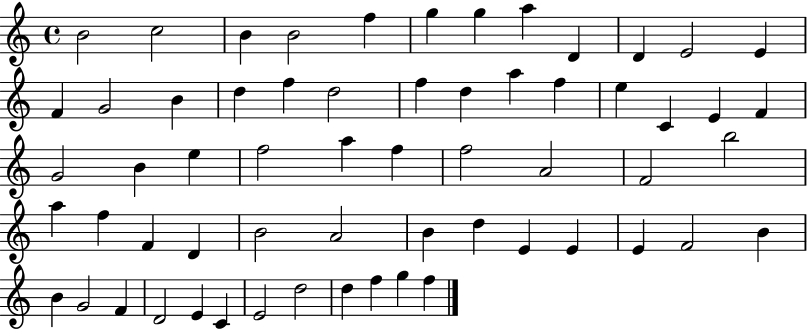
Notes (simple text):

B4/h C5/h B4/q B4/h F5/q G5/q G5/q A5/q D4/q D4/q E4/h E4/q F4/q G4/h B4/q D5/q F5/q D5/h F5/q D5/q A5/q F5/q E5/q C4/q E4/q F4/q G4/h B4/q E5/q F5/h A5/q F5/q F5/h A4/h F4/h B5/h A5/q F5/q F4/q D4/q B4/h A4/h B4/q D5/q E4/q E4/q E4/q F4/h B4/q B4/q G4/h F4/q D4/h E4/q C4/q E4/h D5/h D5/q F5/q G5/q F5/q